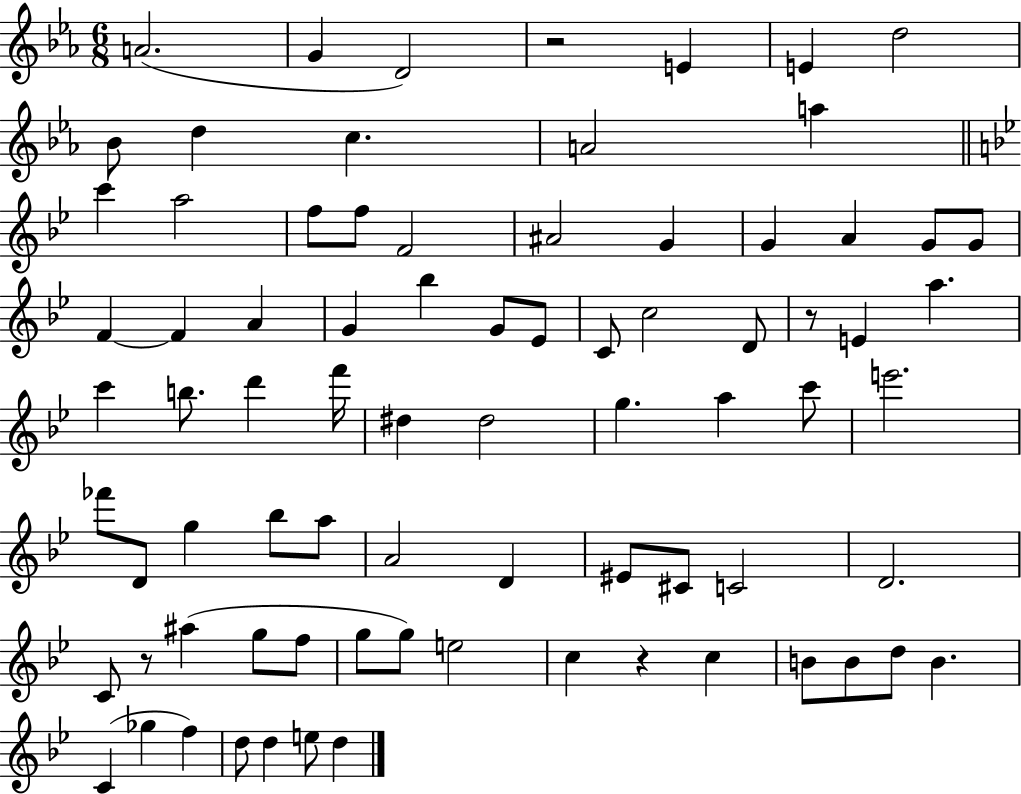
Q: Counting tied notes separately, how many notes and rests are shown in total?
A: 79